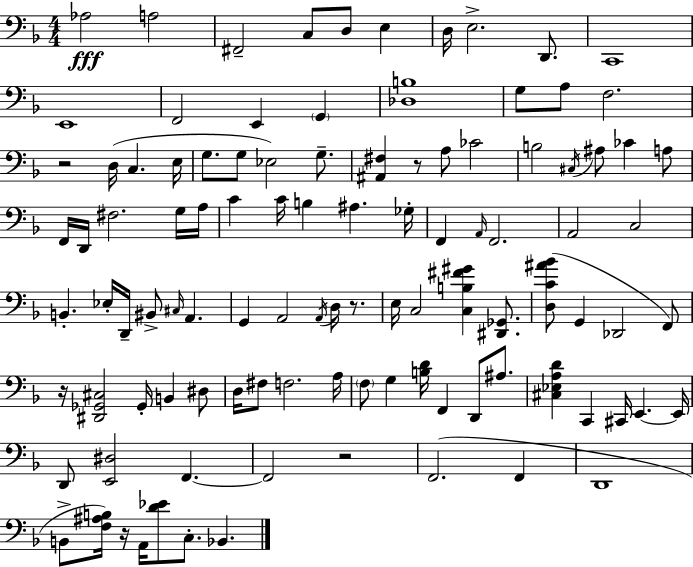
X:1
T:
M:4/4
L:1/8
K:F clef=bass
!fff!_A,4 =A,4 | !tenuto!^F,,4 C, D, E,2 | D,/2 !accent!E,6 D,,3/2 | C,,8 |
E,,8 | F,,4 E,,2 G,,2 | [_D,=B,]8 | G, A, F,6 |
z4 (D,/2 C,3 E,/2 | G,3/2 G, _E,4) !tenuto!G,3/2 | [^A,,^F,]2 z =A, _C4 | =B,4 {/^C,/2} ^A, _C2 =A, |
F,,/2 D,,/2 ^F,6 G,/2 A,/2 | C2 C/2 =B,2 ^A,3 ._G,/2 | F,,2 {A,,/2} F,,6 | A,,4 C,4 |
.=B,,3 ._E,/2 !tenuto!D,,/2 !accent!^B,, {^C,/2} A,,3 | G,,2 A,,4 {/A,,/2} D,/2 z3/2 | E,/2 C,4 [C,=B,^F^G]2 [^D,,_G,,]3/2 | ([D,C^AB] G,,2 _D,,4 F,,) |
z/2 [^D,,_G,,^C,]4 ._G,,/2 =B,,2 ^D, | D,/2 ^F, =F,6 A,/2 | F, G,2 [=B,D]/2 F,,2 D,, ^A,3/2 | [^C,_E,A,D]2 =C,,2 ^C,,/2 =E,,3- =E,,/2 |
D,, [E,,^D,]4 F,,3- | F,,4 z4 | (F,,6 F,,2 | D,,8 |
!accent!=B,, [F,^A,=B,]/2) z/2 =A,,/2 [D_E] .C,3/2 _B,,3 |]